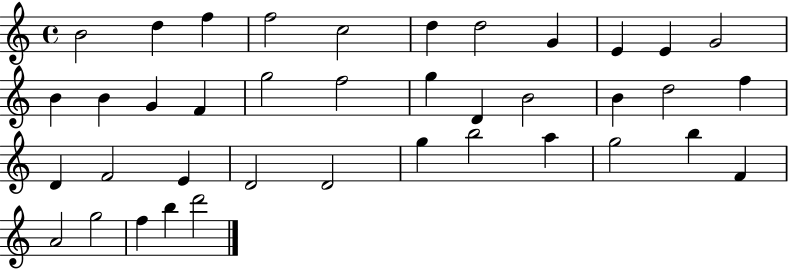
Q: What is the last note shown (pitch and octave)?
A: D6